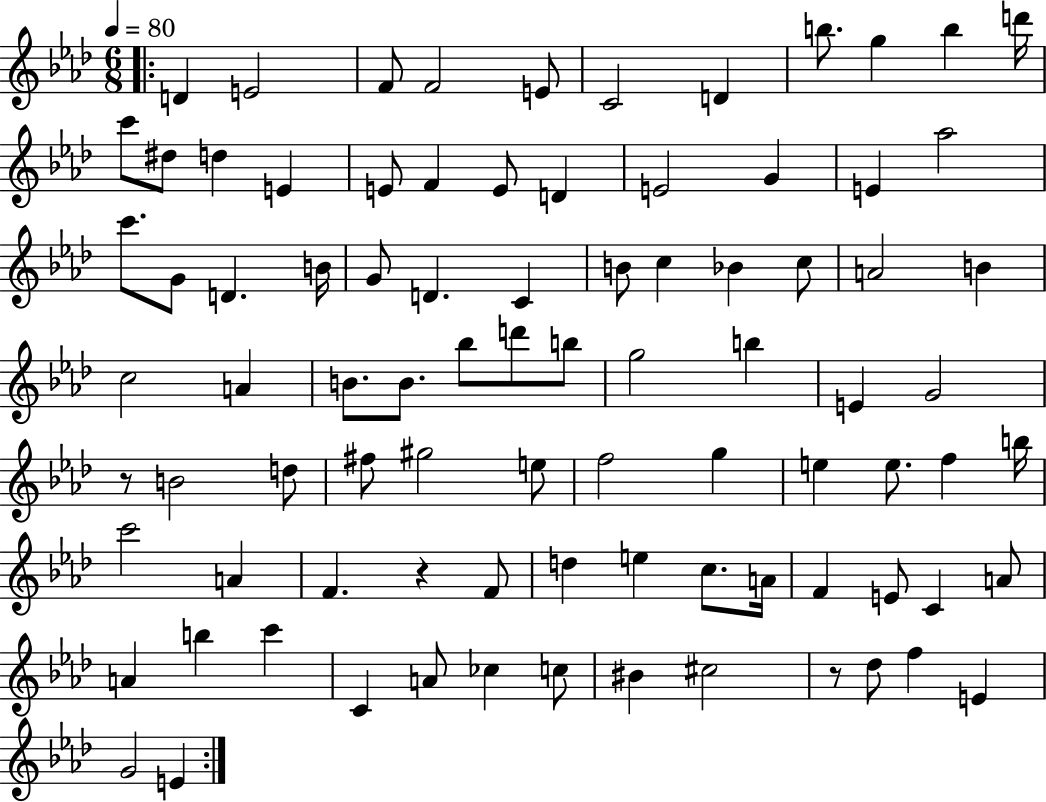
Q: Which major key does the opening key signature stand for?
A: Ab major